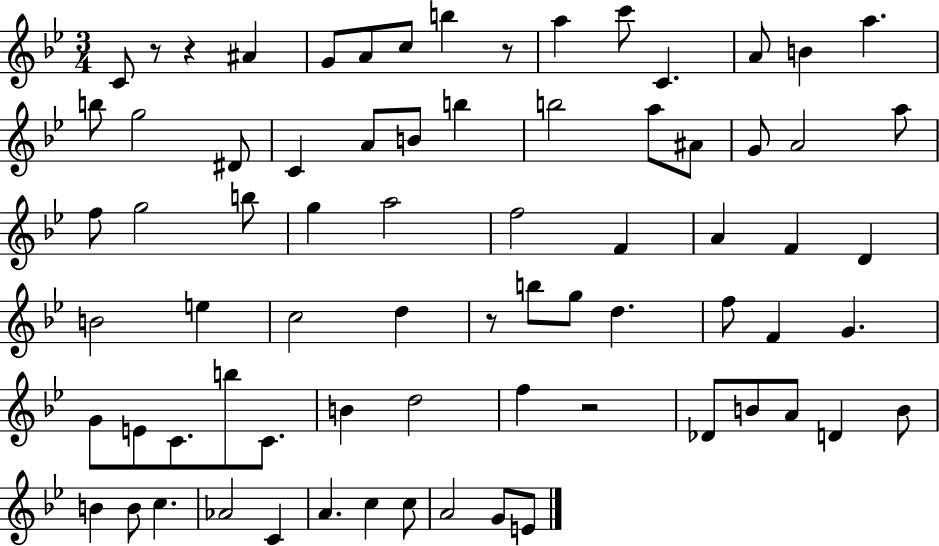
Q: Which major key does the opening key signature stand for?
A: Bb major